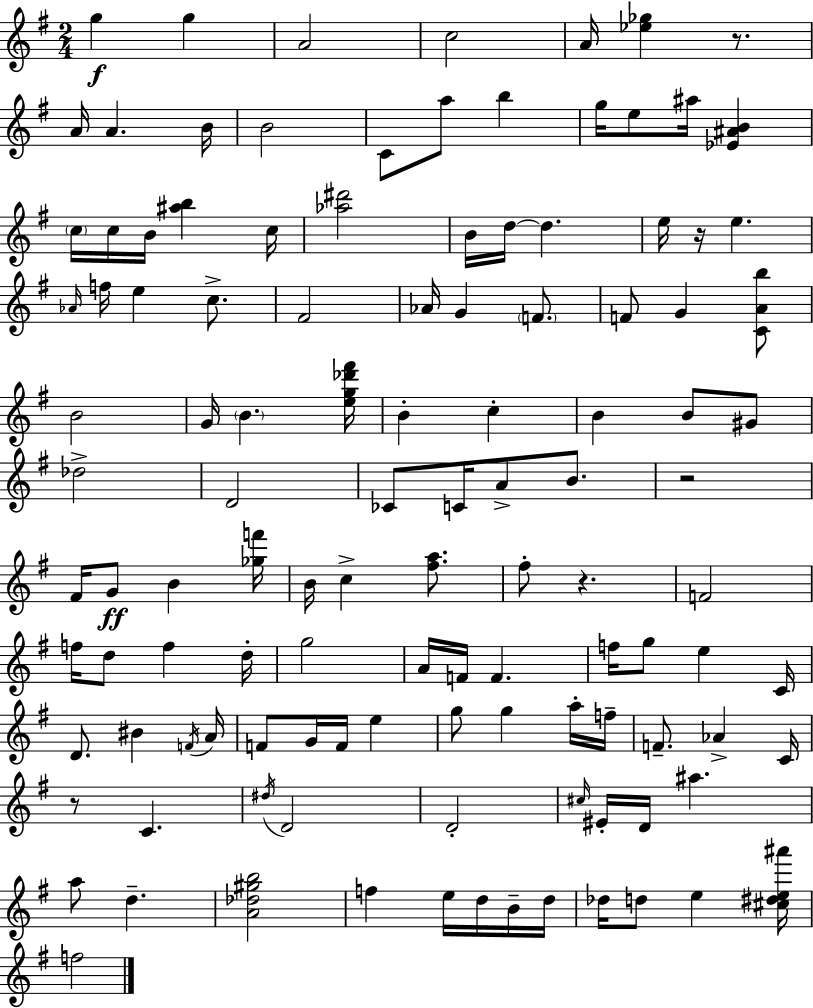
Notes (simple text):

G5/q G5/q A4/h C5/h A4/s [Eb5,Gb5]/q R/e. A4/s A4/q. B4/s B4/h C4/e A5/e B5/q G5/s E5/e A#5/s [Eb4,A#4,B4]/q C5/s C5/s B4/s [A#5,B5]/q C5/s [Ab5,D#6]/h B4/s D5/s D5/q. E5/s R/s E5/q. {Ab4/s} F5/s E5/q C5/e. F#4/h Ab4/s G4/q F4/e. F4/e G4/q [C4,A4,B5]/e B4/h G4/s B4/q. [E5,G5,Db6,F#6]/s B4/q C5/q B4/q B4/e G#4/e Db5/h D4/h Cb4/e C4/s A4/e B4/e. R/h F#4/s G4/e B4/q [Gb5,F6]/s B4/s C5/q [F#5,A5]/e. F#5/e R/q. F4/h F5/s D5/e F5/q D5/s G5/h A4/s F4/s F4/q. F5/s G5/e E5/q C4/s D4/e. B#4/q {F4/s} A4/s F4/e G4/s F4/s E5/q G5/e G5/q A5/s F5/s F4/e. Ab4/q C4/s R/e C4/q. {D#5/s} D4/h D4/h {C#5/s} E#4/s D4/s A#5/q. A5/e D5/q. [A4,Db5,G#5,B5]/h F5/q E5/s D5/s B4/s D5/s Db5/s D5/e E5/q [C#5,D#5,E5,A#6]/s F5/h